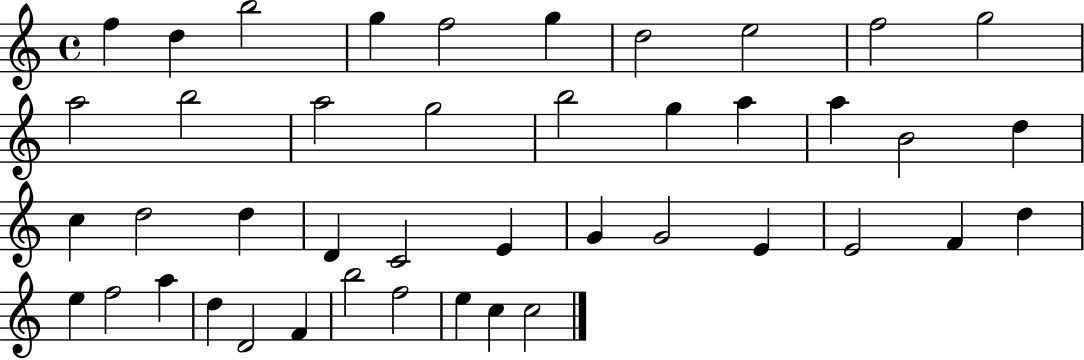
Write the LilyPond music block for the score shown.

{
  \clef treble
  \time 4/4
  \defaultTimeSignature
  \key c \major
  f''4 d''4 b''2 | g''4 f''2 g''4 | d''2 e''2 | f''2 g''2 | \break a''2 b''2 | a''2 g''2 | b''2 g''4 a''4 | a''4 b'2 d''4 | \break c''4 d''2 d''4 | d'4 c'2 e'4 | g'4 g'2 e'4 | e'2 f'4 d''4 | \break e''4 f''2 a''4 | d''4 d'2 f'4 | b''2 f''2 | e''4 c''4 c''2 | \break \bar "|."
}